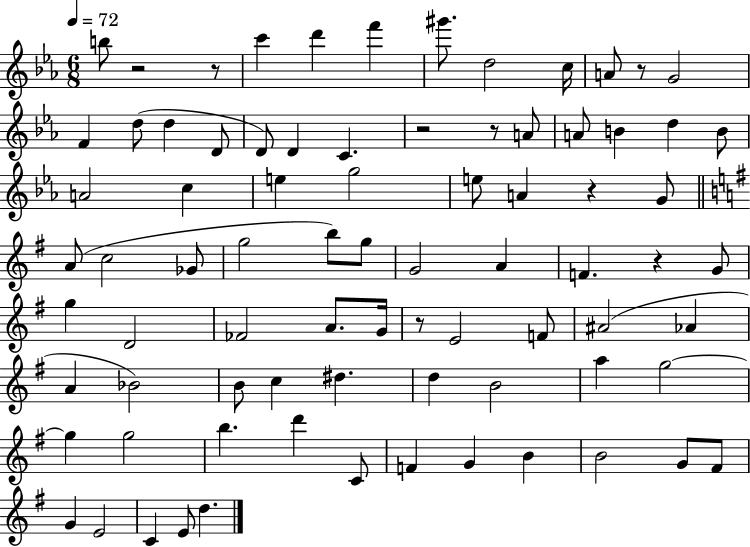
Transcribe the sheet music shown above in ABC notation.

X:1
T:
M:6/8
L:1/8
Q:1/4=72
K:Eb
=b z4 z | c'2 d'2 f'2 | ^g'3/2 d4 c/2 | =A z G4 |
F2 (d d2 D | D) D2 C3 | z4 z =A | =A =B2 d2 =B |
=A4 c2 | =e2 g4 | =e =A2 z2 G ||
K:G
(A c4 _G | g4 b) g | G4 A2 | =F3 z2 G |
g2 D4 | _F4 A3/2 G/2 | z E4 =F | (^A4 _A2 |
A2 _B4) | B c2 ^d3 | d2 B4 | a2 g4- |
g2 g4 | b3 d'2 C | =F2 G2 B2 | B4 G F |
G2 E4 | C2 E d3 |]